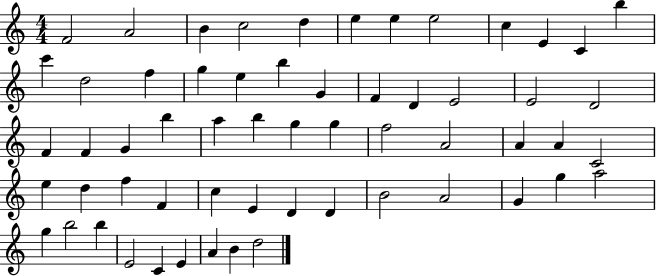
{
  \clef treble
  \numericTimeSignature
  \time 4/4
  \key c \major
  f'2 a'2 | b'4 c''2 d''4 | e''4 e''4 e''2 | c''4 e'4 c'4 b''4 | \break c'''4 d''2 f''4 | g''4 e''4 b''4 g'4 | f'4 d'4 e'2 | e'2 d'2 | \break f'4 f'4 g'4 b''4 | a''4 b''4 g''4 g''4 | f''2 a'2 | a'4 a'4 c'2 | \break e''4 d''4 f''4 f'4 | c''4 e'4 d'4 d'4 | b'2 a'2 | g'4 g''4 a''2 | \break g''4 b''2 b''4 | e'2 c'4 e'4 | a'4 b'4 d''2 | \bar "|."
}